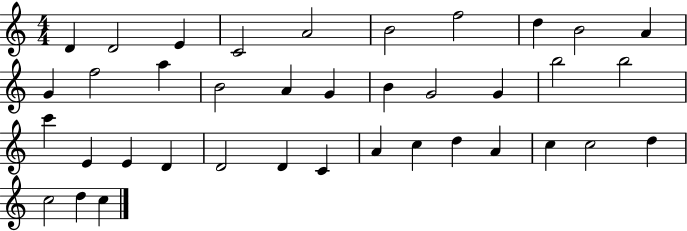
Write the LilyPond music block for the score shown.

{
  \clef treble
  \numericTimeSignature
  \time 4/4
  \key c \major
  d'4 d'2 e'4 | c'2 a'2 | b'2 f''2 | d''4 b'2 a'4 | \break g'4 f''2 a''4 | b'2 a'4 g'4 | b'4 g'2 g'4 | b''2 b''2 | \break c'''4 e'4 e'4 d'4 | d'2 d'4 c'4 | a'4 c''4 d''4 a'4 | c''4 c''2 d''4 | \break c''2 d''4 c''4 | \bar "|."
}